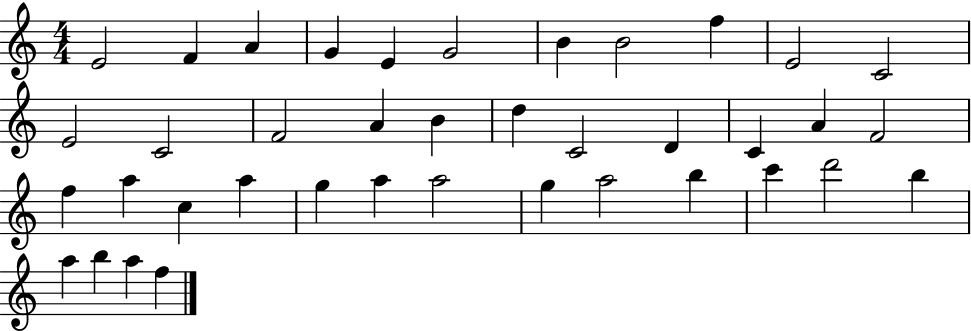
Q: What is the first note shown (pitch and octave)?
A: E4